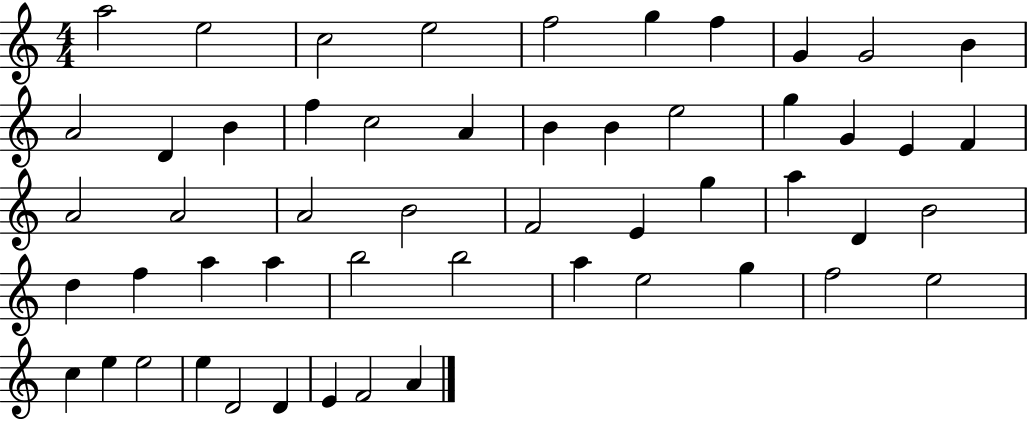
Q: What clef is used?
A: treble